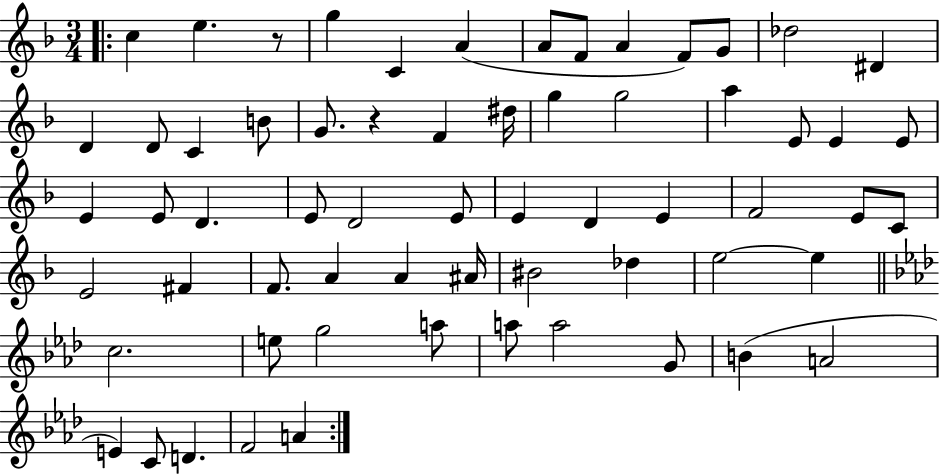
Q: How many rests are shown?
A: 2